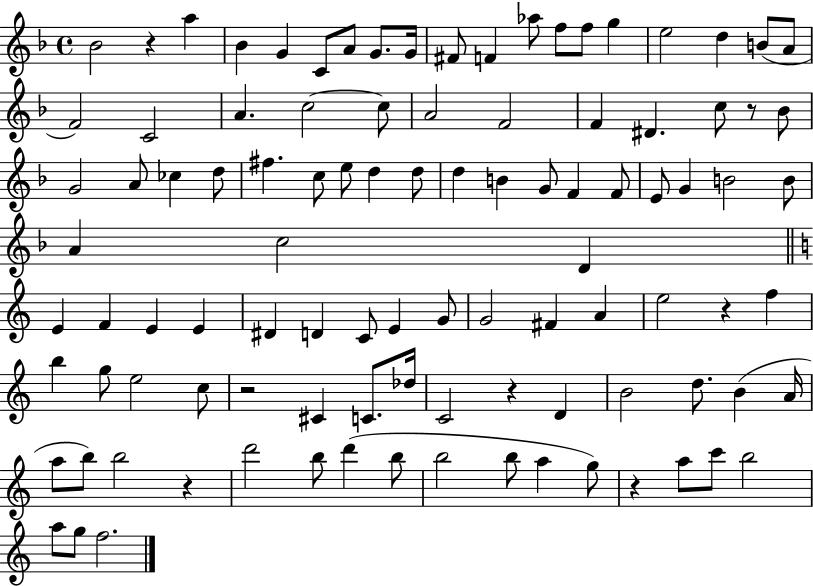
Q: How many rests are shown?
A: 7